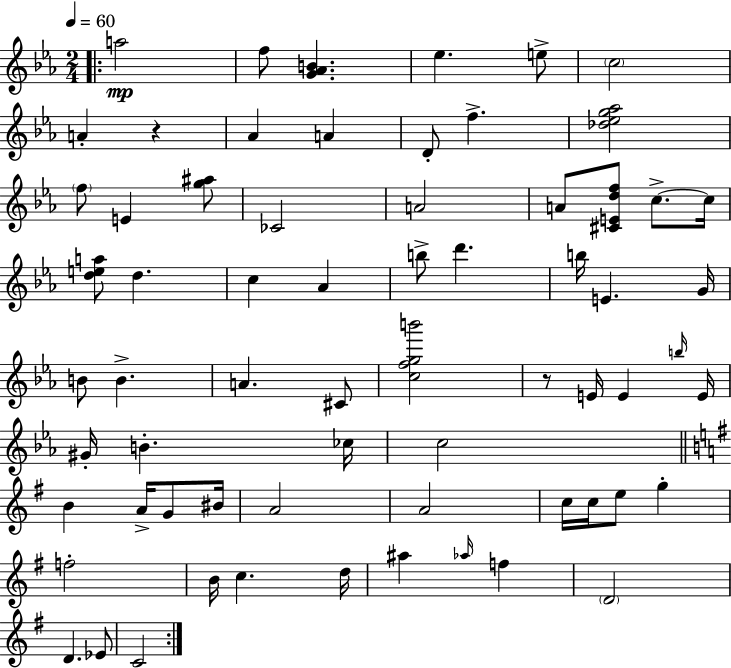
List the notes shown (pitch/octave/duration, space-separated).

A5/h F5/e [G4,Ab4,B4]/q. Eb5/q. E5/e C5/h A4/q R/q Ab4/q A4/q D4/e F5/q. [Db5,Eb5,G5,Ab5]/h F5/e E4/q [G5,A#5]/e Cb4/h A4/h A4/e [C#4,E4,D5,F5]/e C5/e. C5/s [D5,E5,A5]/e D5/q. C5/q Ab4/q B5/e D6/q. B5/s E4/q. G4/s B4/e B4/q. A4/q. C#4/e [C5,F5,G5,B6]/h R/e E4/s E4/q {B5/s} E4/s G#4/s B4/q. Cb5/s C5/h B4/q A4/s G4/e B#4/s A4/h A4/h C5/s C5/s E5/e G5/q F5/h B4/s C5/q. D5/s A#5/q {Ab5/s} F5/q D4/h D4/q. Eb4/e C4/h